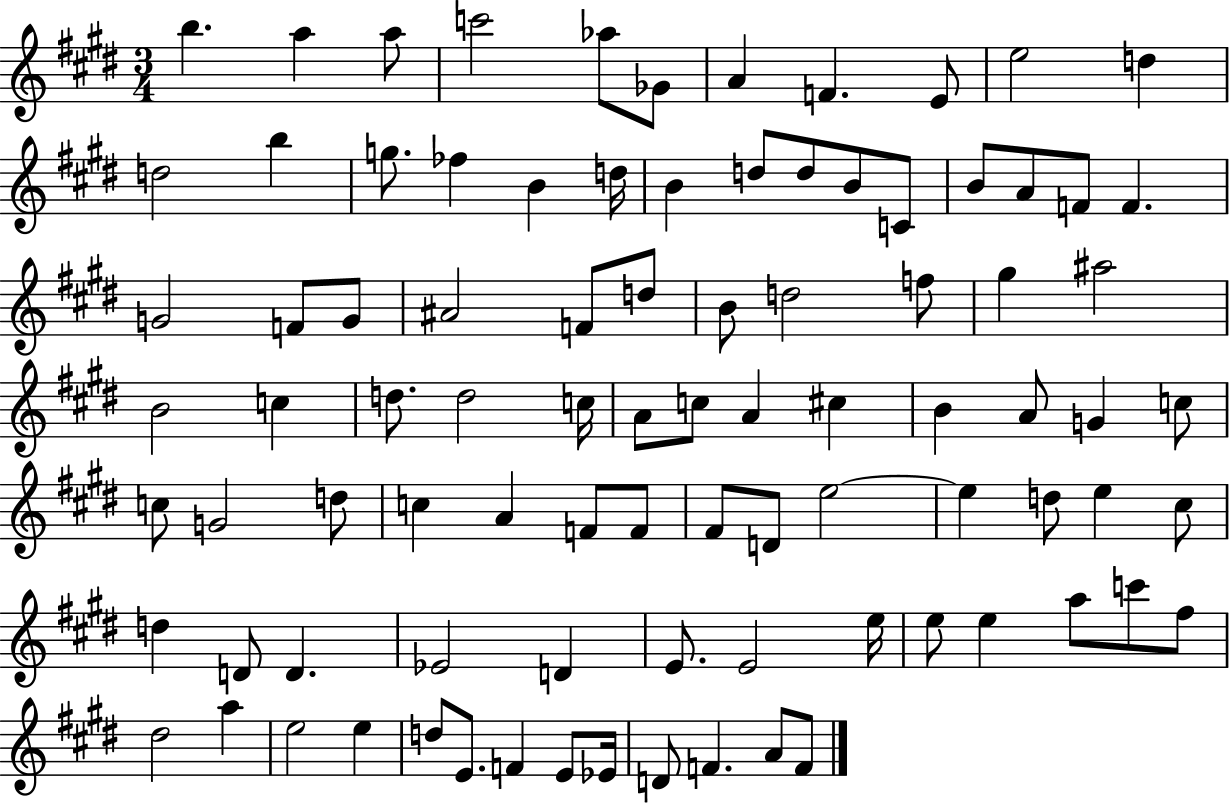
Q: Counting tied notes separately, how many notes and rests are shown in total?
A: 90